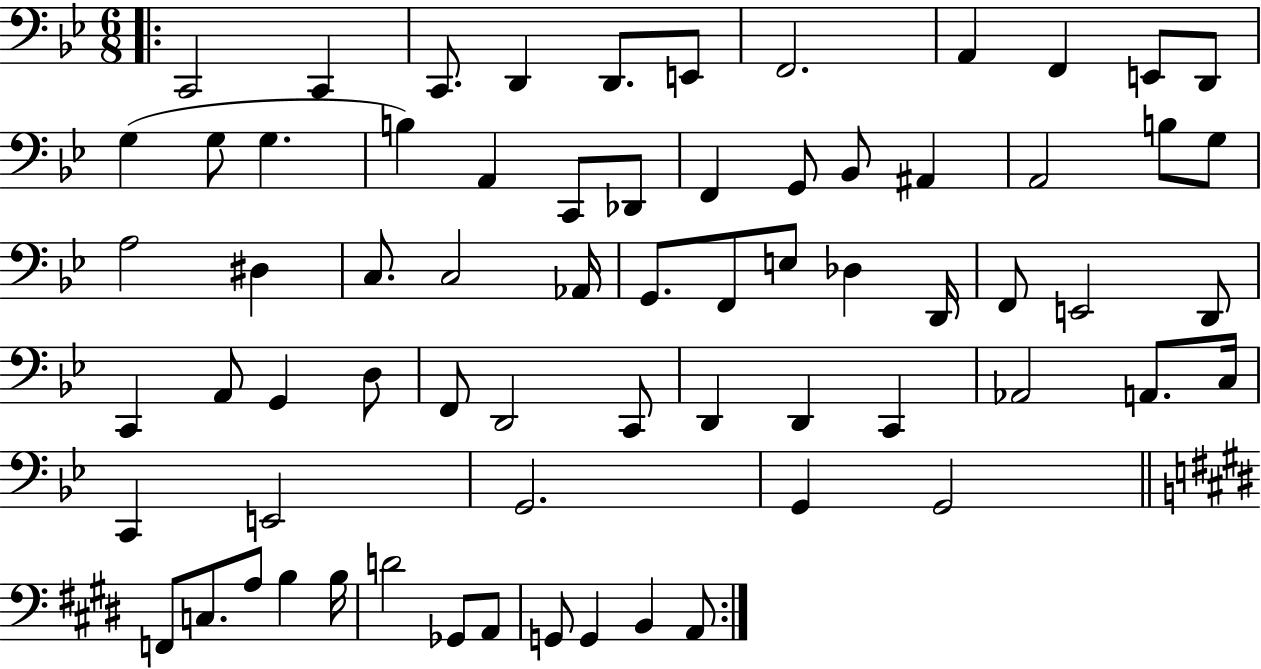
{
  \clef bass
  \numericTimeSignature
  \time 6/8
  \key bes \major
  \repeat volta 2 { \bar ".|:" c,2 c,4 | c,8. d,4 d,8. e,8 | f,2. | a,4 f,4 e,8 d,8 | \break g4( g8 g4. | b4) a,4 c,8 des,8 | f,4 g,8 bes,8 ais,4 | a,2 b8 g8 | \break a2 dis4 | c8. c2 aes,16 | g,8. f,8 e8 des4 d,16 | f,8 e,2 d,8 | \break c,4 a,8 g,4 d8 | f,8 d,2 c,8 | d,4 d,4 c,4 | aes,2 a,8. c16 | \break c,4 e,2 | g,2. | g,4 g,2 | \bar "||" \break \key e \major f,8 c8. a8 b4 b16 | d'2 ges,8 a,8 | g,8 g,4 b,4 a,8 | }
}